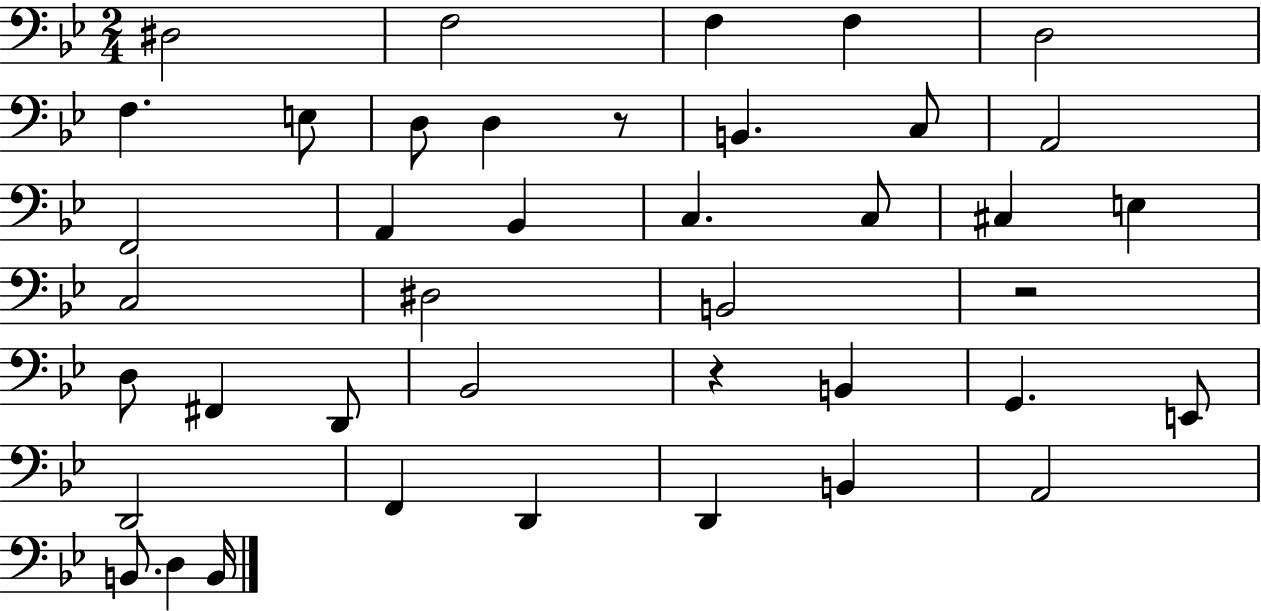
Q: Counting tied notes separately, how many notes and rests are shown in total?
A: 41